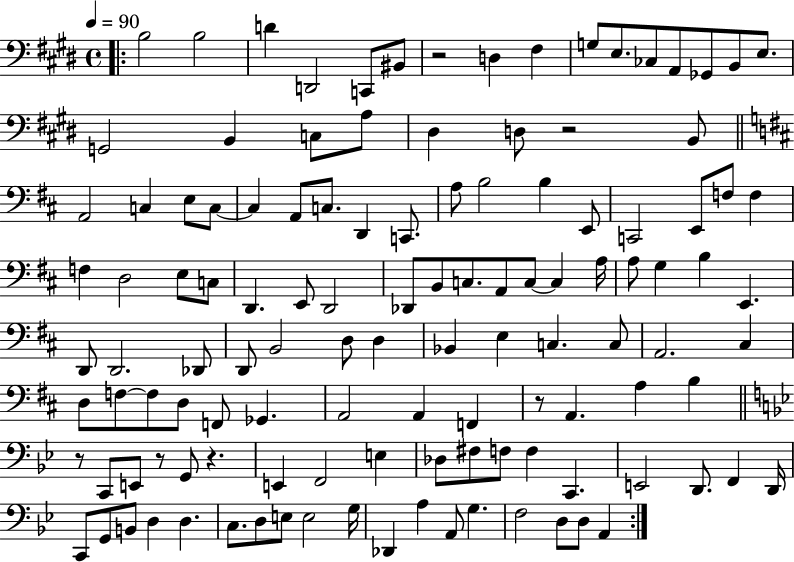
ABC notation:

X:1
T:
M:C
L:1/8
Q:1/4=90
K:E clef=bass
|: B,4 B,4 | =D2 =D,,4 =C,, ^B,, | z4 =D,2 F,2 | =G, E,3/2 _C, A,, _G,, B,, E,3/2 |
=G,,4 B,,2 =C, A, | D,2 =D, z4 B,, ||
K:D clef=bass
A,,4 =C,2 E, =C,- | =C,2 A,, =C,3/2 D,,2 =C,,3/2 | A, B,4 B,2 E,, | =C,,4 E,, =F, =F,2 |
=F,2 D,4 E, =C, | D,,3 E,, D,,4 | _D,, B,, =C,3/2 A,, =C,- =C,2 A,/2 | A, G,2 B,2 E,,3 |
D,, D,,6 _D,, | D,, B,,4 D, D,2 | _B,,2 E,2 =C,3 =C, | A,,6 C,2 |
D, =F,- =F, D, =F,, _G,,3 | A,,4 A,,2 =F,,2 | z A,,3 A,2 B,2 ||
K:Gm clef=bass
z C,, =E,, z G,, z3 | =E,,2 F,,4 =E,2 | _D, ^F, =F, =F,2 C,,3 | =E,,4 D,,3/2 F,,2 D,,/2 |
C,, G,, =B,, D,2 D,3 | C,3/2 D, =E, =E,4 G,/2 | _D,,2 A,2 A,, G,3 | F,4 D, D, A,,2 :|